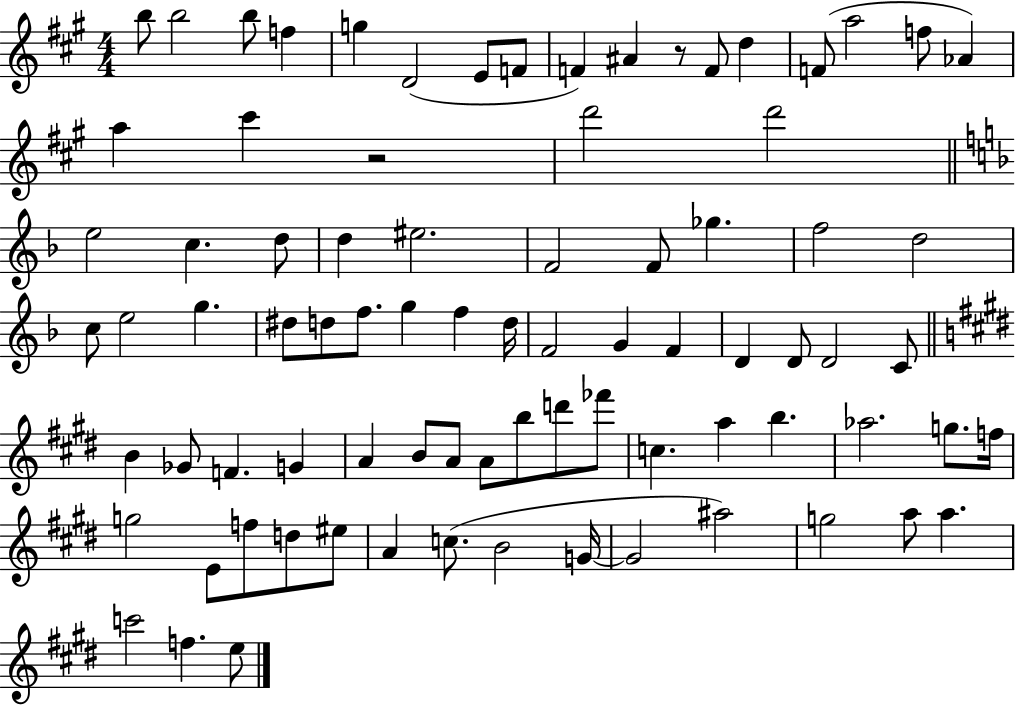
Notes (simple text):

B5/e B5/h B5/e F5/q G5/q D4/h E4/e F4/e F4/q A#4/q R/e F4/e D5/q F4/e A5/h F5/e Ab4/q A5/q C#6/q R/h D6/h D6/h E5/h C5/q. D5/e D5/q E#5/h. F4/h F4/e Gb5/q. F5/h D5/h C5/e E5/h G5/q. D#5/e D5/e F5/e. G5/q F5/q D5/s F4/h G4/q F4/q D4/q D4/e D4/h C4/e B4/q Gb4/e F4/q. G4/q A4/q B4/e A4/e A4/e B5/e D6/e Fb6/e C5/q. A5/q B5/q. Ab5/h. G5/e. F5/s G5/h E4/e F5/e D5/e E#5/e A4/q C5/e. B4/h G4/s G4/h A#5/h G5/h A5/e A5/q. C6/h F5/q. E5/e